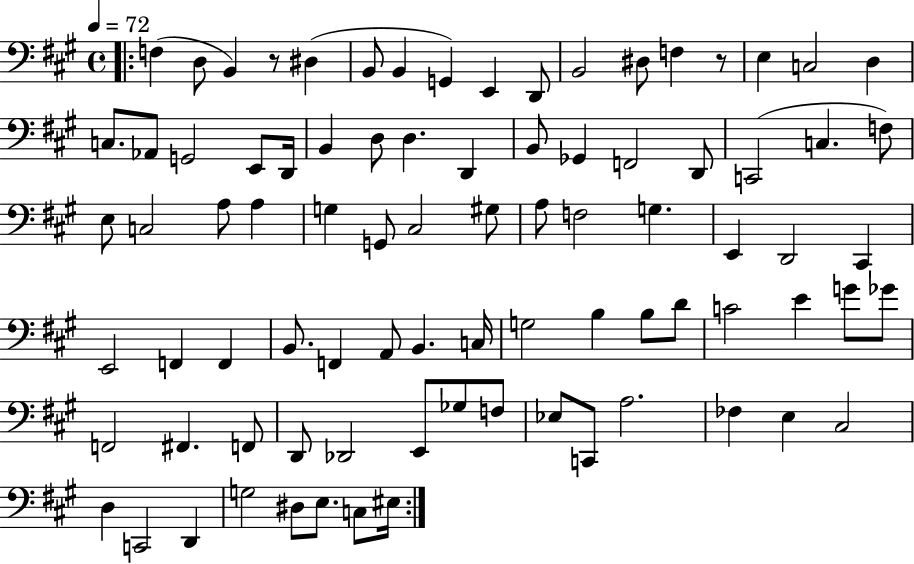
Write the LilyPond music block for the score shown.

{
  \clef bass
  \time 4/4
  \defaultTimeSignature
  \key a \major
  \tempo 4 = 72
  \repeat volta 2 { \bar ".|:" f4( d8 b,4) r8 dis4( | b,8 b,4 g,4) e,4 d,8 | b,2 dis8 f4 r8 | e4 c2 d4 | \break c8. aes,8 g,2 e,8 d,16 | b,4 d8 d4. d,4 | b,8 ges,4 f,2 d,8 | c,2( c4. f8) | \break e8 c2 a8 a4 | g4 g,8 cis2 gis8 | a8 f2 g4. | e,4 d,2 cis,4 | \break e,2 f,4 f,4 | b,8. f,4 a,8 b,4. c16 | g2 b4 b8 d'8 | c'2 e'4 g'8 ges'8 | \break f,2 fis,4. f,8 | d,8 des,2 e,8 ges8 f8 | ees8 c,8 a2. | fes4 e4 cis2 | \break d4 c,2 d,4 | g2 dis8 e8. c8 eis16 | }
}